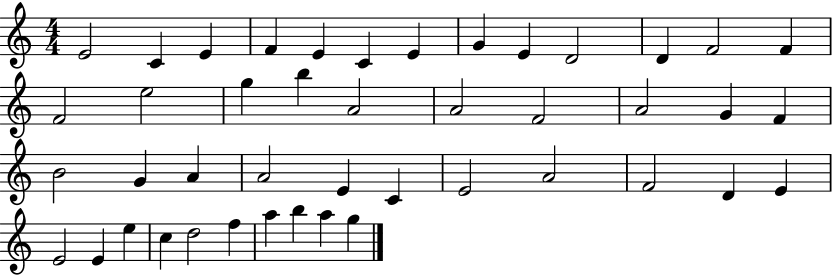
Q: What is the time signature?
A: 4/4